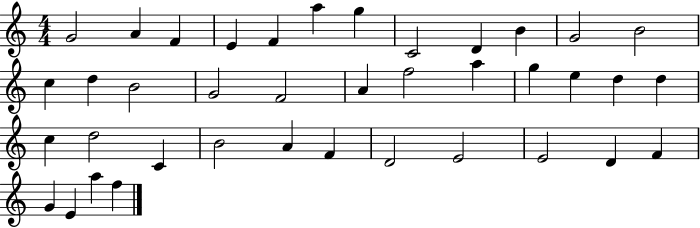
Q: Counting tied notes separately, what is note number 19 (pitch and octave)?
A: F5